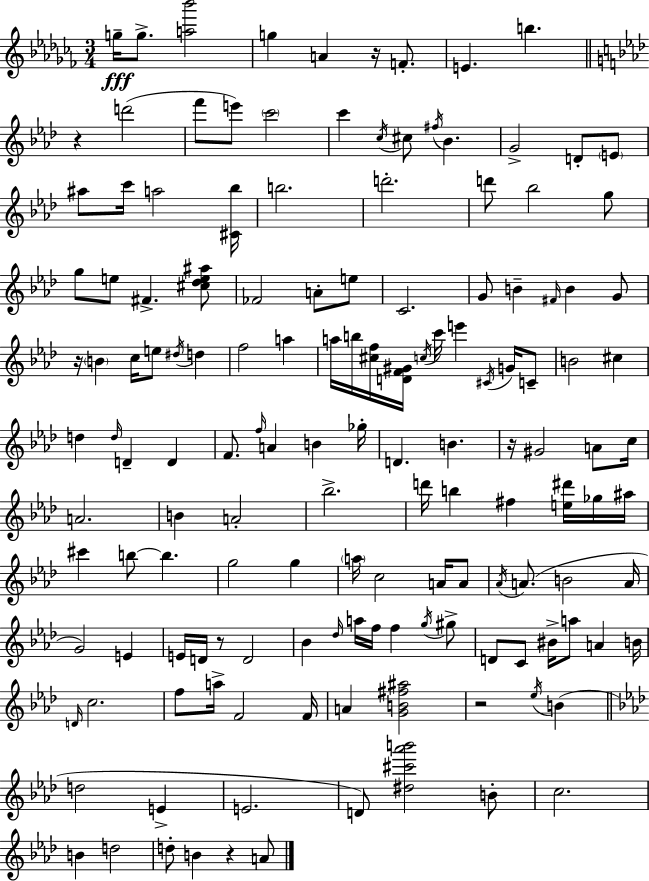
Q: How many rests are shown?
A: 7